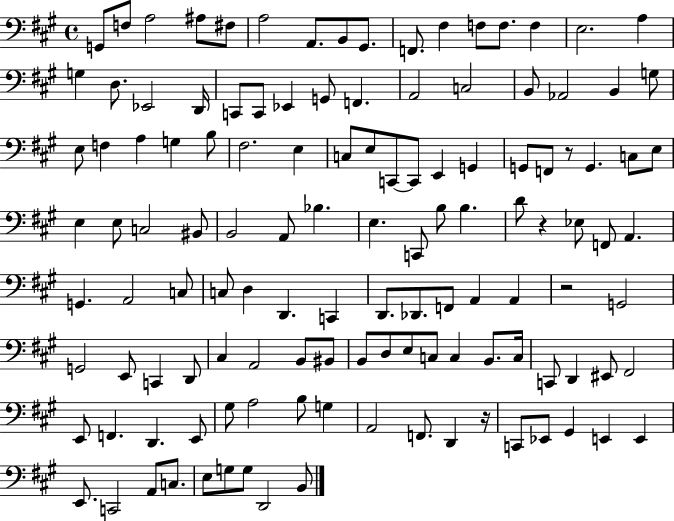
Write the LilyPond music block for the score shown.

{
  \clef bass
  \time 4/4
  \defaultTimeSignature
  \key a \major
  g,8 f8 a2 ais8 fis8 | a2 a,8. b,8 gis,8. | f,8. fis4 f8 f8. f4 | e2. a4 | \break g4 d8. ees,2 d,16 | c,8 c,8 ees,4 g,8 f,4. | a,2 c2 | b,8 aes,2 b,4 g8 | \break e8 f4 a4 g4 b8 | fis2. e4 | c8 e8 c,8~ c,8 e,4 g,4 | g,8 f,8 r8 g,4. c8 e8 | \break e4 e8 c2 bis,8 | b,2 a,8 bes4. | e4. c,8 b8 b4. | d'8 r4 ees8 f,8 a,4. | \break g,4. a,2 c8 | c8 d4 d,4. c,4 | d,8. des,8. f,8 a,4 a,4 | r2 g,2 | \break g,2 e,8 c,4 d,8 | cis4 a,2 b,8 bis,8 | b,8 d8 e8 c8 c4 b,8. c16 | c,8 d,4 eis,8 fis,2 | \break e,8 f,4. d,4. e,8 | gis8 a2 b8 g4 | a,2 f,8. d,4 r16 | c,8 ees,8 gis,4 e,4 e,4 | \break e,8. c,2 a,8 c8. | e8 g8 g8 d,2 b,8 | \bar "|."
}